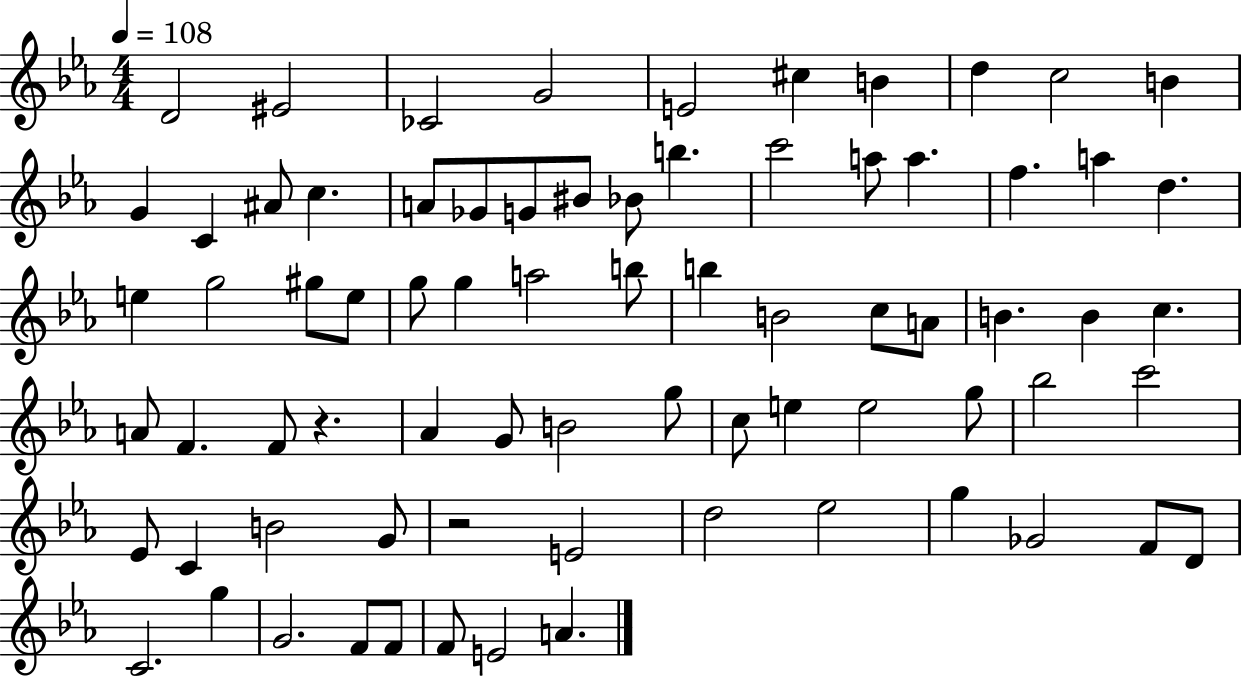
D4/h E#4/h Cb4/h G4/h E4/h C#5/q B4/q D5/q C5/h B4/q G4/q C4/q A#4/e C5/q. A4/e Gb4/e G4/e B#4/e Bb4/e B5/q. C6/h A5/e A5/q. F5/q. A5/q D5/q. E5/q G5/h G#5/e E5/e G5/e G5/q A5/h B5/e B5/q B4/h C5/e A4/e B4/q. B4/q C5/q. A4/e F4/q. F4/e R/q. Ab4/q G4/e B4/h G5/e C5/e E5/q E5/h G5/e Bb5/h C6/h Eb4/e C4/q B4/h G4/e R/h E4/h D5/h Eb5/h G5/q Gb4/h F4/e D4/e C4/h. G5/q G4/h. F4/e F4/e F4/e E4/h A4/q.